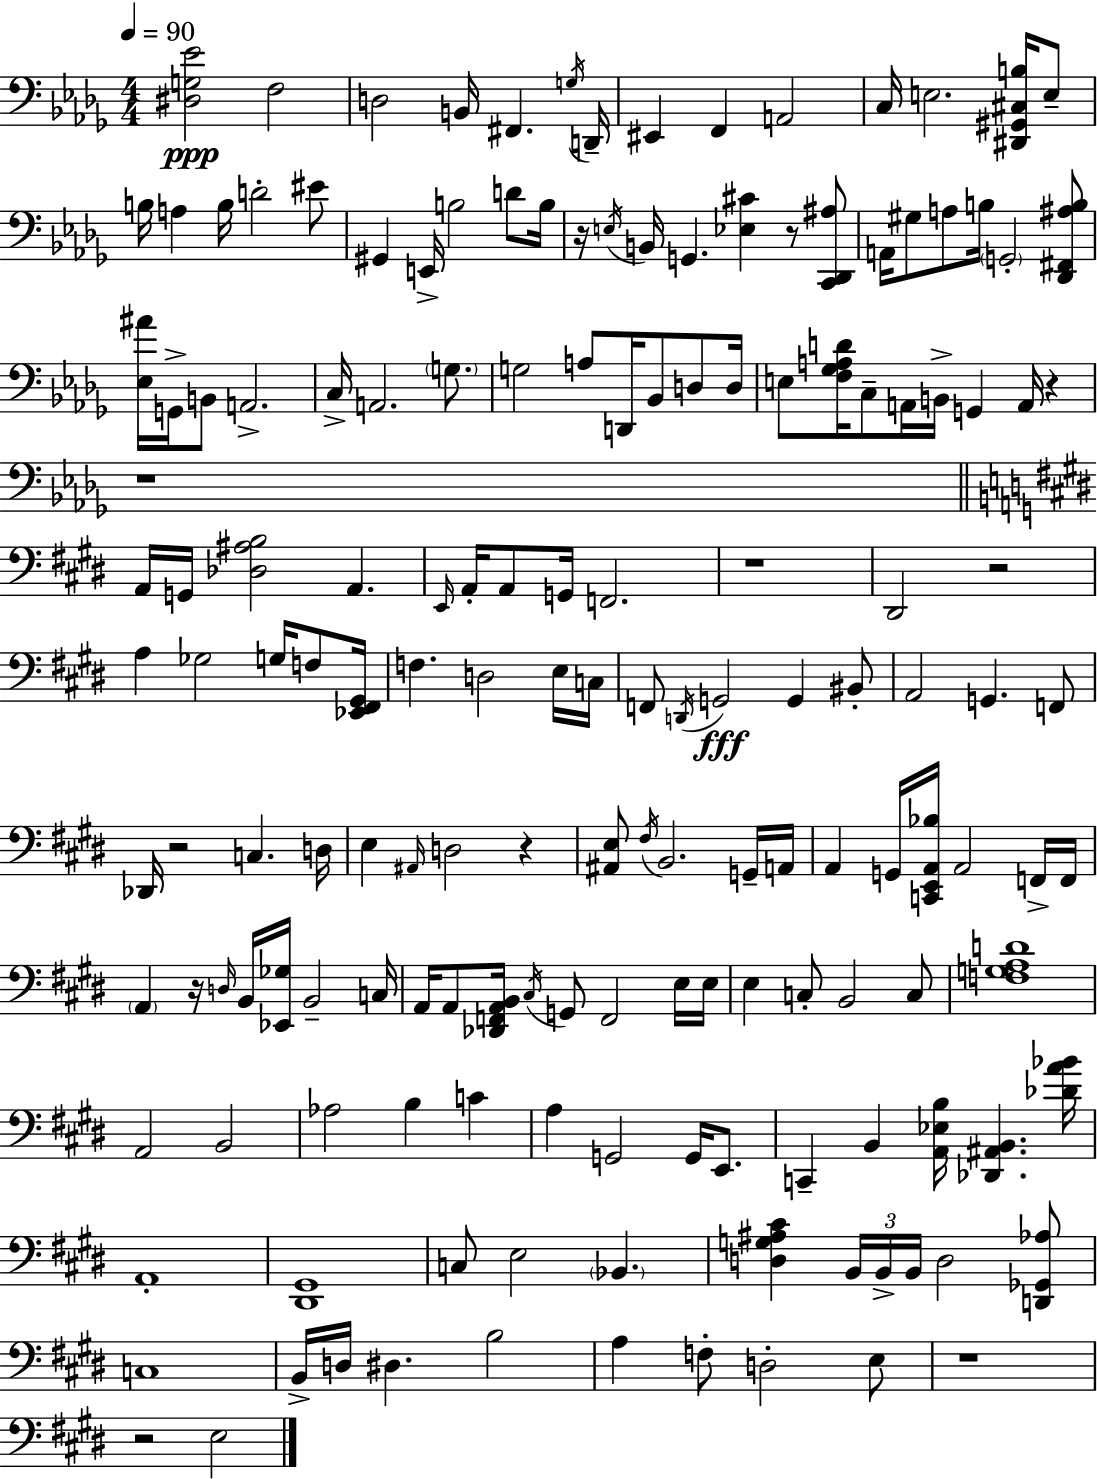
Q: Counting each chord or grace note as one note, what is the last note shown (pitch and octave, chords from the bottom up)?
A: E3